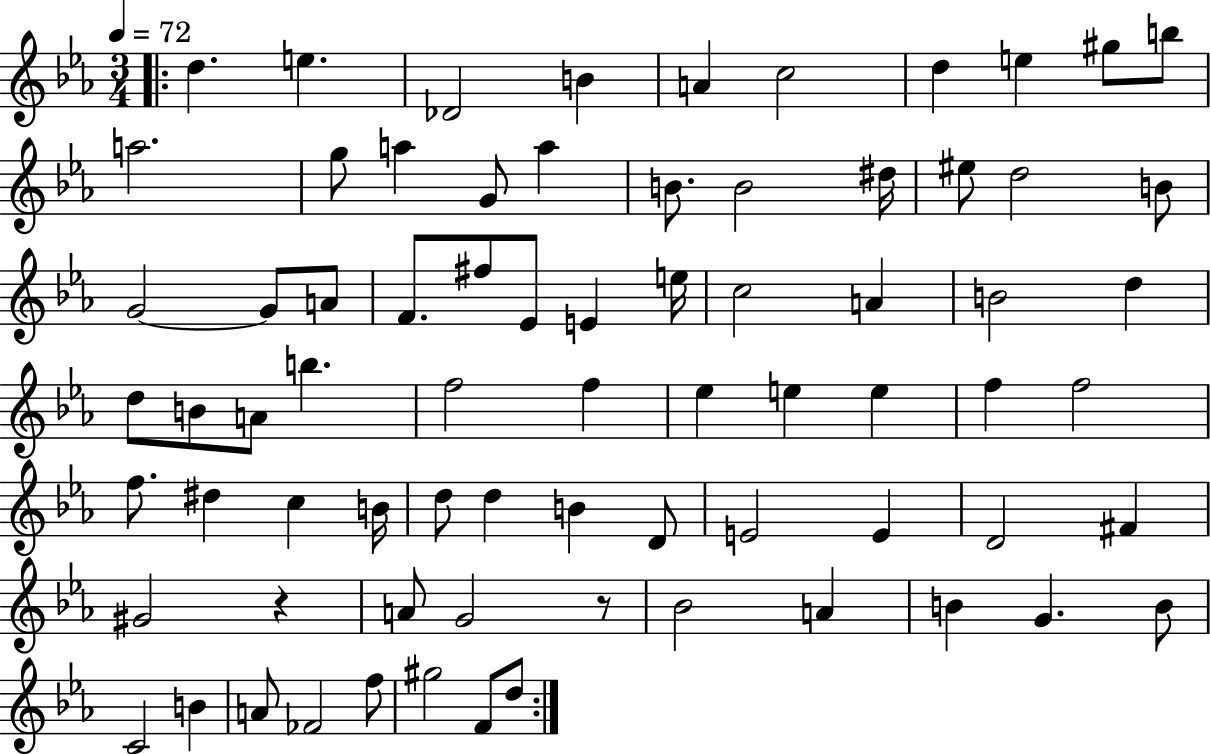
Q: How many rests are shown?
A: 2